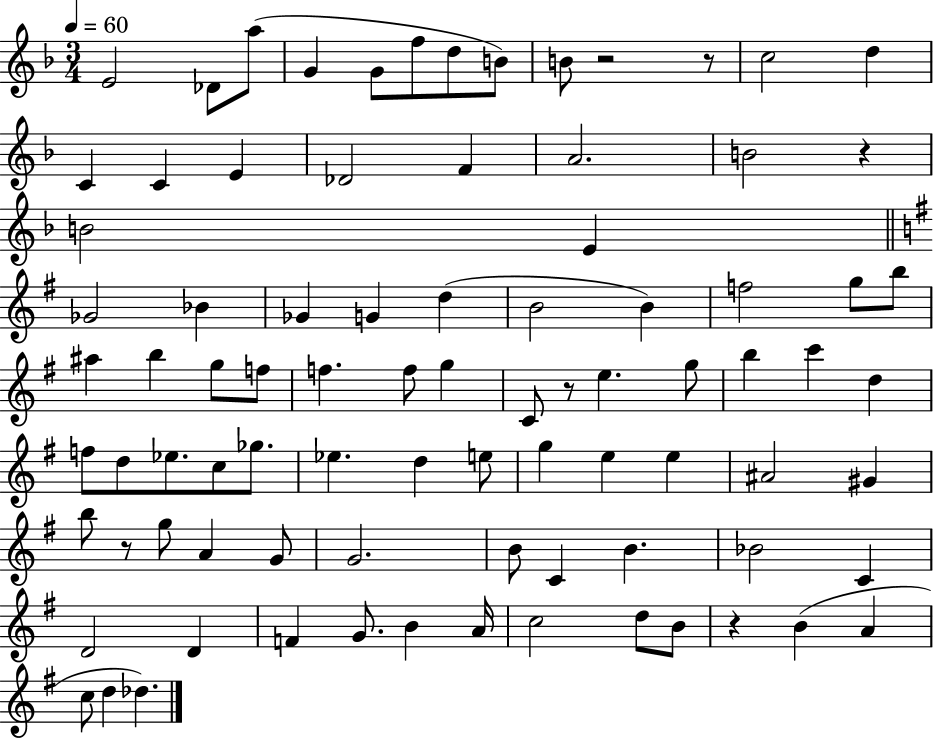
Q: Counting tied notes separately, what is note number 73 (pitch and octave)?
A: C5